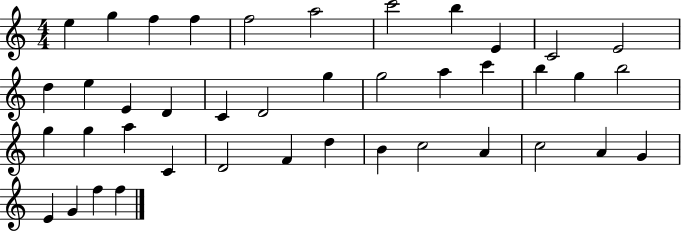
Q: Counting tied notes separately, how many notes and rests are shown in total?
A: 41